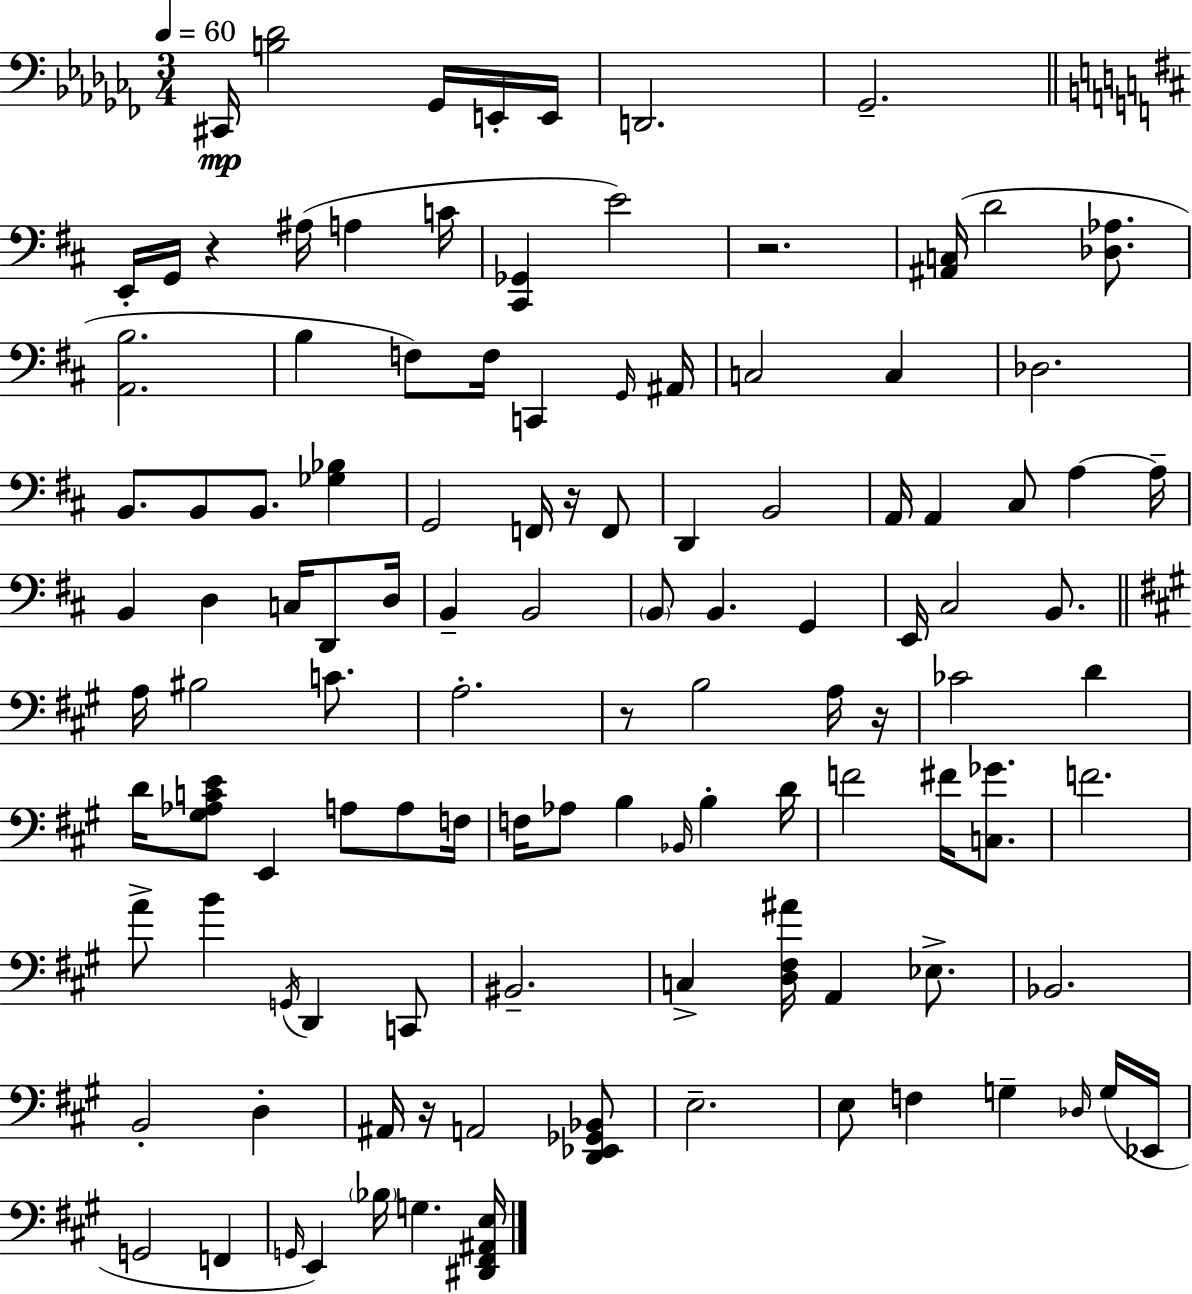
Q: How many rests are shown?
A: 6